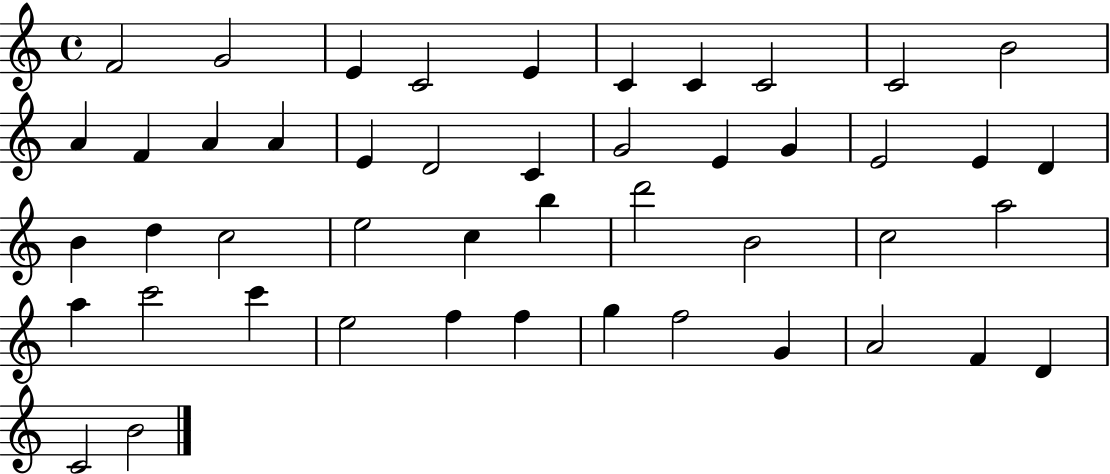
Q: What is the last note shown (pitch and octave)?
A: B4